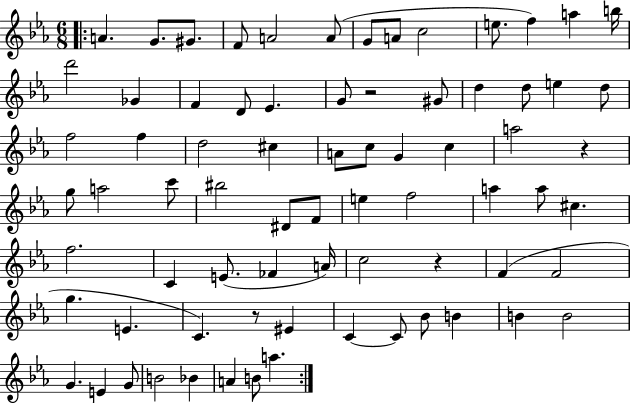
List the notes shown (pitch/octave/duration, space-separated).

A4/q. G4/e. G#4/e. F4/e A4/h A4/e G4/e A4/e C5/h E5/e. F5/q A5/q B5/s D6/h Gb4/q F4/q D4/e Eb4/q. G4/e R/h G#4/e D5/q D5/e E5/q D5/e F5/h F5/q D5/h C#5/q A4/e C5/e G4/q C5/q A5/h R/q G5/e A5/h C6/e B#5/h D#4/e F4/e E5/q F5/h A5/q A5/e C#5/q. F5/h. C4/q E4/e. Fb4/q A4/s C5/h R/q F4/q F4/h G5/q. E4/q. C4/q. R/e E#4/q C4/q C4/e Bb4/e B4/q B4/q B4/h G4/q. E4/q G4/e B4/h Bb4/q A4/q B4/e A5/q.